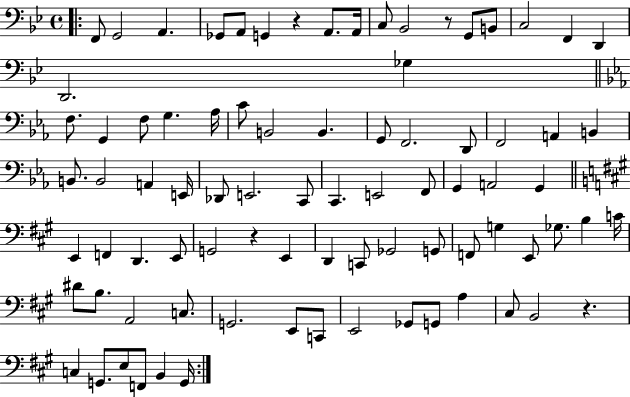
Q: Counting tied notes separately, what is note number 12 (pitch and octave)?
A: B2